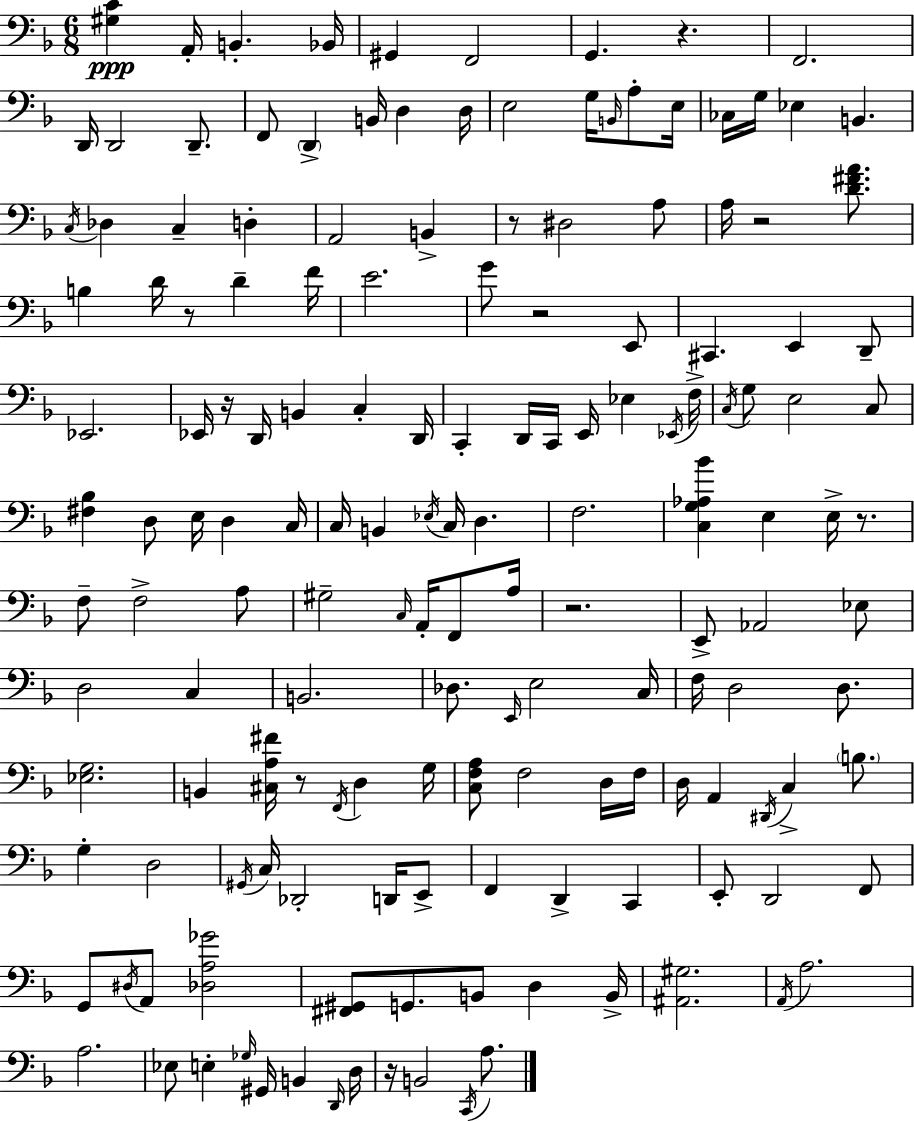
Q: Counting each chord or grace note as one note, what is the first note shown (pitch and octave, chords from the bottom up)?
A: [G#3,C4]